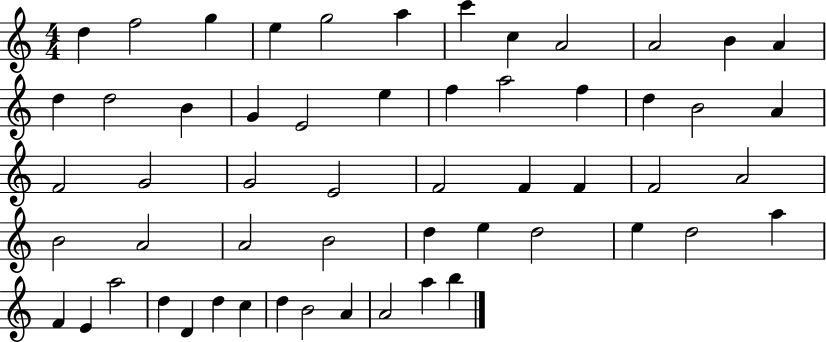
D5/q F5/h G5/q E5/q G5/h A5/q C6/q C5/q A4/h A4/h B4/q A4/q D5/q D5/h B4/q G4/q E4/h E5/q F5/q A5/h F5/q D5/q B4/h A4/q F4/h G4/h G4/h E4/h F4/h F4/q F4/q F4/h A4/h B4/h A4/h A4/h B4/h D5/q E5/q D5/h E5/q D5/h A5/q F4/q E4/q A5/h D5/q D4/q D5/q C5/q D5/q B4/h A4/q A4/h A5/q B5/q